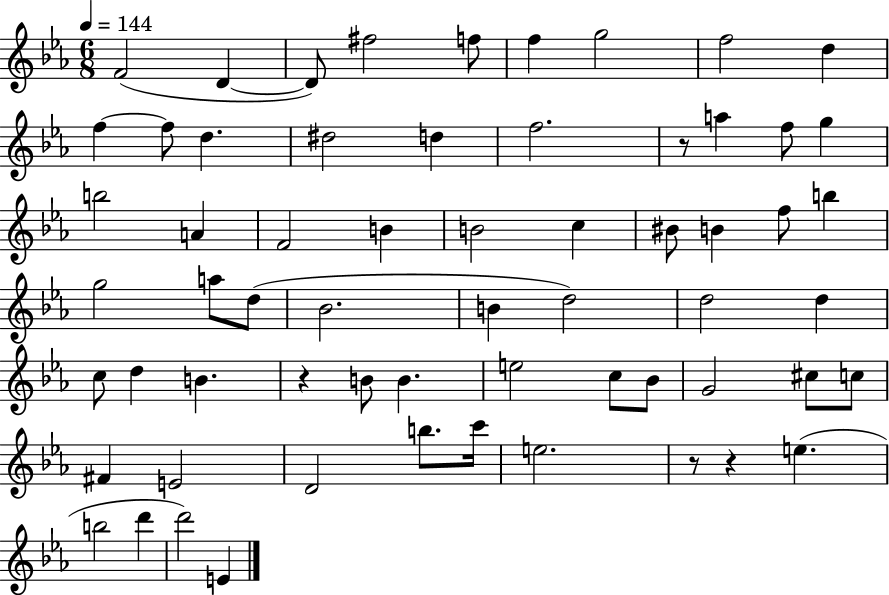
{
  \clef treble
  \numericTimeSignature
  \time 6/8
  \key ees \major
  \tempo 4 = 144
  f'2( d'4~ | d'8) fis''2 f''8 | f''4 g''2 | f''2 d''4 | \break f''4~ f''8 d''4. | dis''2 d''4 | f''2. | r8 a''4 f''8 g''4 | \break b''2 a'4 | f'2 b'4 | b'2 c''4 | bis'8 b'4 f''8 b''4 | \break g''2 a''8 d''8( | bes'2. | b'4 d''2) | d''2 d''4 | \break c''8 d''4 b'4. | r4 b'8 b'4. | e''2 c''8 bes'8 | g'2 cis''8 c''8 | \break fis'4 e'2 | d'2 b''8. c'''16 | e''2. | r8 r4 e''4.( | \break b''2 d'''4 | d'''2) e'4 | \bar "|."
}